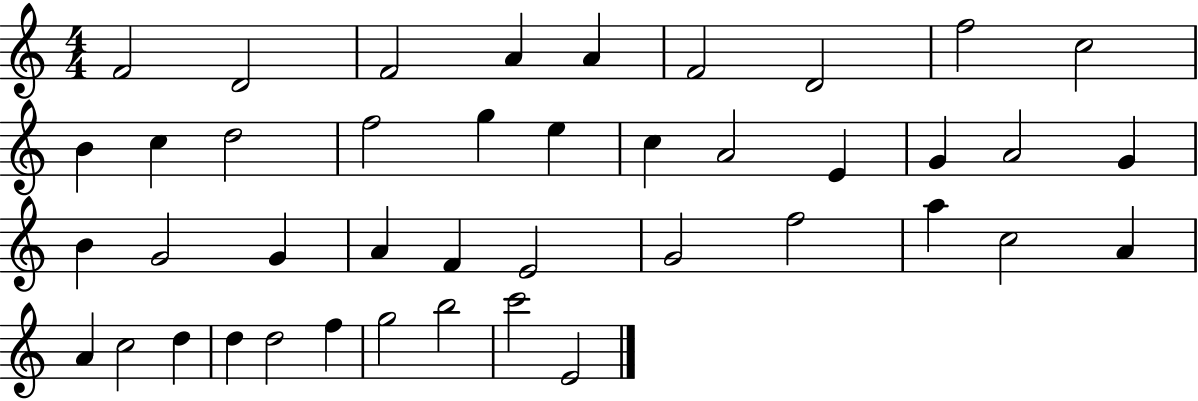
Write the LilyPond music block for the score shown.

{
  \clef treble
  \numericTimeSignature
  \time 4/4
  \key c \major
  f'2 d'2 | f'2 a'4 a'4 | f'2 d'2 | f''2 c''2 | \break b'4 c''4 d''2 | f''2 g''4 e''4 | c''4 a'2 e'4 | g'4 a'2 g'4 | \break b'4 g'2 g'4 | a'4 f'4 e'2 | g'2 f''2 | a''4 c''2 a'4 | \break a'4 c''2 d''4 | d''4 d''2 f''4 | g''2 b''2 | c'''2 e'2 | \break \bar "|."
}